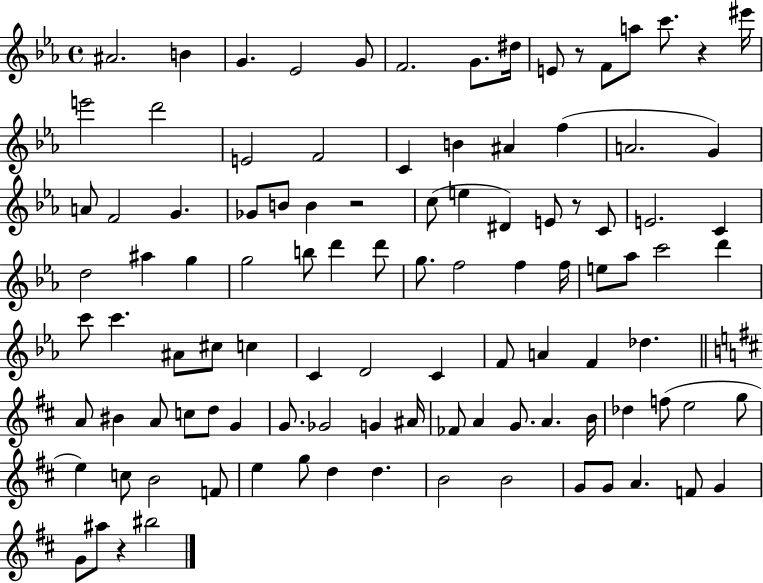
{
  \clef treble
  \time 4/4
  \defaultTimeSignature
  \key ees \major
  ais'2. b'4 | g'4. ees'2 g'8 | f'2. g'8. dis''16 | e'8 r8 f'8 a''8 c'''8. r4 eis'''16 | \break e'''2 d'''2 | e'2 f'2 | c'4 b'4 ais'4 f''4( | a'2. g'4) | \break a'8 f'2 g'4. | ges'8 b'8 b'4 r2 | c''8( e''4 dis'4) e'8 r8 c'8 | e'2. c'4 | \break d''2 ais''4 g''4 | g''2 b''8 d'''4 d'''8 | g''8. f''2 f''4 f''16 | e''8 aes''8 c'''2 d'''4 | \break c'''8 c'''4. ais'8 cis''8 c''4 | c'4 d'2 c'4 | f'8 a'4 f'4 des''4. | \bar "||" \break \key b \minor a'8 bis'4 a'8 c''8 d''8 g'4 | g'8. ges'2 g'4 ais'16 | fes'8 a'4 g'8. a'4. b'16 | des''4 f''8( e''2 g''8 | \break e''4) c''8 b'2 f'8 | e''4 g''8 d''4 d''4. | b'2 b'2 | g'8 g'8 a'4. f'8 g'4 | \break g'8 ais''8 r4 bis''2 | \bar "|."
}